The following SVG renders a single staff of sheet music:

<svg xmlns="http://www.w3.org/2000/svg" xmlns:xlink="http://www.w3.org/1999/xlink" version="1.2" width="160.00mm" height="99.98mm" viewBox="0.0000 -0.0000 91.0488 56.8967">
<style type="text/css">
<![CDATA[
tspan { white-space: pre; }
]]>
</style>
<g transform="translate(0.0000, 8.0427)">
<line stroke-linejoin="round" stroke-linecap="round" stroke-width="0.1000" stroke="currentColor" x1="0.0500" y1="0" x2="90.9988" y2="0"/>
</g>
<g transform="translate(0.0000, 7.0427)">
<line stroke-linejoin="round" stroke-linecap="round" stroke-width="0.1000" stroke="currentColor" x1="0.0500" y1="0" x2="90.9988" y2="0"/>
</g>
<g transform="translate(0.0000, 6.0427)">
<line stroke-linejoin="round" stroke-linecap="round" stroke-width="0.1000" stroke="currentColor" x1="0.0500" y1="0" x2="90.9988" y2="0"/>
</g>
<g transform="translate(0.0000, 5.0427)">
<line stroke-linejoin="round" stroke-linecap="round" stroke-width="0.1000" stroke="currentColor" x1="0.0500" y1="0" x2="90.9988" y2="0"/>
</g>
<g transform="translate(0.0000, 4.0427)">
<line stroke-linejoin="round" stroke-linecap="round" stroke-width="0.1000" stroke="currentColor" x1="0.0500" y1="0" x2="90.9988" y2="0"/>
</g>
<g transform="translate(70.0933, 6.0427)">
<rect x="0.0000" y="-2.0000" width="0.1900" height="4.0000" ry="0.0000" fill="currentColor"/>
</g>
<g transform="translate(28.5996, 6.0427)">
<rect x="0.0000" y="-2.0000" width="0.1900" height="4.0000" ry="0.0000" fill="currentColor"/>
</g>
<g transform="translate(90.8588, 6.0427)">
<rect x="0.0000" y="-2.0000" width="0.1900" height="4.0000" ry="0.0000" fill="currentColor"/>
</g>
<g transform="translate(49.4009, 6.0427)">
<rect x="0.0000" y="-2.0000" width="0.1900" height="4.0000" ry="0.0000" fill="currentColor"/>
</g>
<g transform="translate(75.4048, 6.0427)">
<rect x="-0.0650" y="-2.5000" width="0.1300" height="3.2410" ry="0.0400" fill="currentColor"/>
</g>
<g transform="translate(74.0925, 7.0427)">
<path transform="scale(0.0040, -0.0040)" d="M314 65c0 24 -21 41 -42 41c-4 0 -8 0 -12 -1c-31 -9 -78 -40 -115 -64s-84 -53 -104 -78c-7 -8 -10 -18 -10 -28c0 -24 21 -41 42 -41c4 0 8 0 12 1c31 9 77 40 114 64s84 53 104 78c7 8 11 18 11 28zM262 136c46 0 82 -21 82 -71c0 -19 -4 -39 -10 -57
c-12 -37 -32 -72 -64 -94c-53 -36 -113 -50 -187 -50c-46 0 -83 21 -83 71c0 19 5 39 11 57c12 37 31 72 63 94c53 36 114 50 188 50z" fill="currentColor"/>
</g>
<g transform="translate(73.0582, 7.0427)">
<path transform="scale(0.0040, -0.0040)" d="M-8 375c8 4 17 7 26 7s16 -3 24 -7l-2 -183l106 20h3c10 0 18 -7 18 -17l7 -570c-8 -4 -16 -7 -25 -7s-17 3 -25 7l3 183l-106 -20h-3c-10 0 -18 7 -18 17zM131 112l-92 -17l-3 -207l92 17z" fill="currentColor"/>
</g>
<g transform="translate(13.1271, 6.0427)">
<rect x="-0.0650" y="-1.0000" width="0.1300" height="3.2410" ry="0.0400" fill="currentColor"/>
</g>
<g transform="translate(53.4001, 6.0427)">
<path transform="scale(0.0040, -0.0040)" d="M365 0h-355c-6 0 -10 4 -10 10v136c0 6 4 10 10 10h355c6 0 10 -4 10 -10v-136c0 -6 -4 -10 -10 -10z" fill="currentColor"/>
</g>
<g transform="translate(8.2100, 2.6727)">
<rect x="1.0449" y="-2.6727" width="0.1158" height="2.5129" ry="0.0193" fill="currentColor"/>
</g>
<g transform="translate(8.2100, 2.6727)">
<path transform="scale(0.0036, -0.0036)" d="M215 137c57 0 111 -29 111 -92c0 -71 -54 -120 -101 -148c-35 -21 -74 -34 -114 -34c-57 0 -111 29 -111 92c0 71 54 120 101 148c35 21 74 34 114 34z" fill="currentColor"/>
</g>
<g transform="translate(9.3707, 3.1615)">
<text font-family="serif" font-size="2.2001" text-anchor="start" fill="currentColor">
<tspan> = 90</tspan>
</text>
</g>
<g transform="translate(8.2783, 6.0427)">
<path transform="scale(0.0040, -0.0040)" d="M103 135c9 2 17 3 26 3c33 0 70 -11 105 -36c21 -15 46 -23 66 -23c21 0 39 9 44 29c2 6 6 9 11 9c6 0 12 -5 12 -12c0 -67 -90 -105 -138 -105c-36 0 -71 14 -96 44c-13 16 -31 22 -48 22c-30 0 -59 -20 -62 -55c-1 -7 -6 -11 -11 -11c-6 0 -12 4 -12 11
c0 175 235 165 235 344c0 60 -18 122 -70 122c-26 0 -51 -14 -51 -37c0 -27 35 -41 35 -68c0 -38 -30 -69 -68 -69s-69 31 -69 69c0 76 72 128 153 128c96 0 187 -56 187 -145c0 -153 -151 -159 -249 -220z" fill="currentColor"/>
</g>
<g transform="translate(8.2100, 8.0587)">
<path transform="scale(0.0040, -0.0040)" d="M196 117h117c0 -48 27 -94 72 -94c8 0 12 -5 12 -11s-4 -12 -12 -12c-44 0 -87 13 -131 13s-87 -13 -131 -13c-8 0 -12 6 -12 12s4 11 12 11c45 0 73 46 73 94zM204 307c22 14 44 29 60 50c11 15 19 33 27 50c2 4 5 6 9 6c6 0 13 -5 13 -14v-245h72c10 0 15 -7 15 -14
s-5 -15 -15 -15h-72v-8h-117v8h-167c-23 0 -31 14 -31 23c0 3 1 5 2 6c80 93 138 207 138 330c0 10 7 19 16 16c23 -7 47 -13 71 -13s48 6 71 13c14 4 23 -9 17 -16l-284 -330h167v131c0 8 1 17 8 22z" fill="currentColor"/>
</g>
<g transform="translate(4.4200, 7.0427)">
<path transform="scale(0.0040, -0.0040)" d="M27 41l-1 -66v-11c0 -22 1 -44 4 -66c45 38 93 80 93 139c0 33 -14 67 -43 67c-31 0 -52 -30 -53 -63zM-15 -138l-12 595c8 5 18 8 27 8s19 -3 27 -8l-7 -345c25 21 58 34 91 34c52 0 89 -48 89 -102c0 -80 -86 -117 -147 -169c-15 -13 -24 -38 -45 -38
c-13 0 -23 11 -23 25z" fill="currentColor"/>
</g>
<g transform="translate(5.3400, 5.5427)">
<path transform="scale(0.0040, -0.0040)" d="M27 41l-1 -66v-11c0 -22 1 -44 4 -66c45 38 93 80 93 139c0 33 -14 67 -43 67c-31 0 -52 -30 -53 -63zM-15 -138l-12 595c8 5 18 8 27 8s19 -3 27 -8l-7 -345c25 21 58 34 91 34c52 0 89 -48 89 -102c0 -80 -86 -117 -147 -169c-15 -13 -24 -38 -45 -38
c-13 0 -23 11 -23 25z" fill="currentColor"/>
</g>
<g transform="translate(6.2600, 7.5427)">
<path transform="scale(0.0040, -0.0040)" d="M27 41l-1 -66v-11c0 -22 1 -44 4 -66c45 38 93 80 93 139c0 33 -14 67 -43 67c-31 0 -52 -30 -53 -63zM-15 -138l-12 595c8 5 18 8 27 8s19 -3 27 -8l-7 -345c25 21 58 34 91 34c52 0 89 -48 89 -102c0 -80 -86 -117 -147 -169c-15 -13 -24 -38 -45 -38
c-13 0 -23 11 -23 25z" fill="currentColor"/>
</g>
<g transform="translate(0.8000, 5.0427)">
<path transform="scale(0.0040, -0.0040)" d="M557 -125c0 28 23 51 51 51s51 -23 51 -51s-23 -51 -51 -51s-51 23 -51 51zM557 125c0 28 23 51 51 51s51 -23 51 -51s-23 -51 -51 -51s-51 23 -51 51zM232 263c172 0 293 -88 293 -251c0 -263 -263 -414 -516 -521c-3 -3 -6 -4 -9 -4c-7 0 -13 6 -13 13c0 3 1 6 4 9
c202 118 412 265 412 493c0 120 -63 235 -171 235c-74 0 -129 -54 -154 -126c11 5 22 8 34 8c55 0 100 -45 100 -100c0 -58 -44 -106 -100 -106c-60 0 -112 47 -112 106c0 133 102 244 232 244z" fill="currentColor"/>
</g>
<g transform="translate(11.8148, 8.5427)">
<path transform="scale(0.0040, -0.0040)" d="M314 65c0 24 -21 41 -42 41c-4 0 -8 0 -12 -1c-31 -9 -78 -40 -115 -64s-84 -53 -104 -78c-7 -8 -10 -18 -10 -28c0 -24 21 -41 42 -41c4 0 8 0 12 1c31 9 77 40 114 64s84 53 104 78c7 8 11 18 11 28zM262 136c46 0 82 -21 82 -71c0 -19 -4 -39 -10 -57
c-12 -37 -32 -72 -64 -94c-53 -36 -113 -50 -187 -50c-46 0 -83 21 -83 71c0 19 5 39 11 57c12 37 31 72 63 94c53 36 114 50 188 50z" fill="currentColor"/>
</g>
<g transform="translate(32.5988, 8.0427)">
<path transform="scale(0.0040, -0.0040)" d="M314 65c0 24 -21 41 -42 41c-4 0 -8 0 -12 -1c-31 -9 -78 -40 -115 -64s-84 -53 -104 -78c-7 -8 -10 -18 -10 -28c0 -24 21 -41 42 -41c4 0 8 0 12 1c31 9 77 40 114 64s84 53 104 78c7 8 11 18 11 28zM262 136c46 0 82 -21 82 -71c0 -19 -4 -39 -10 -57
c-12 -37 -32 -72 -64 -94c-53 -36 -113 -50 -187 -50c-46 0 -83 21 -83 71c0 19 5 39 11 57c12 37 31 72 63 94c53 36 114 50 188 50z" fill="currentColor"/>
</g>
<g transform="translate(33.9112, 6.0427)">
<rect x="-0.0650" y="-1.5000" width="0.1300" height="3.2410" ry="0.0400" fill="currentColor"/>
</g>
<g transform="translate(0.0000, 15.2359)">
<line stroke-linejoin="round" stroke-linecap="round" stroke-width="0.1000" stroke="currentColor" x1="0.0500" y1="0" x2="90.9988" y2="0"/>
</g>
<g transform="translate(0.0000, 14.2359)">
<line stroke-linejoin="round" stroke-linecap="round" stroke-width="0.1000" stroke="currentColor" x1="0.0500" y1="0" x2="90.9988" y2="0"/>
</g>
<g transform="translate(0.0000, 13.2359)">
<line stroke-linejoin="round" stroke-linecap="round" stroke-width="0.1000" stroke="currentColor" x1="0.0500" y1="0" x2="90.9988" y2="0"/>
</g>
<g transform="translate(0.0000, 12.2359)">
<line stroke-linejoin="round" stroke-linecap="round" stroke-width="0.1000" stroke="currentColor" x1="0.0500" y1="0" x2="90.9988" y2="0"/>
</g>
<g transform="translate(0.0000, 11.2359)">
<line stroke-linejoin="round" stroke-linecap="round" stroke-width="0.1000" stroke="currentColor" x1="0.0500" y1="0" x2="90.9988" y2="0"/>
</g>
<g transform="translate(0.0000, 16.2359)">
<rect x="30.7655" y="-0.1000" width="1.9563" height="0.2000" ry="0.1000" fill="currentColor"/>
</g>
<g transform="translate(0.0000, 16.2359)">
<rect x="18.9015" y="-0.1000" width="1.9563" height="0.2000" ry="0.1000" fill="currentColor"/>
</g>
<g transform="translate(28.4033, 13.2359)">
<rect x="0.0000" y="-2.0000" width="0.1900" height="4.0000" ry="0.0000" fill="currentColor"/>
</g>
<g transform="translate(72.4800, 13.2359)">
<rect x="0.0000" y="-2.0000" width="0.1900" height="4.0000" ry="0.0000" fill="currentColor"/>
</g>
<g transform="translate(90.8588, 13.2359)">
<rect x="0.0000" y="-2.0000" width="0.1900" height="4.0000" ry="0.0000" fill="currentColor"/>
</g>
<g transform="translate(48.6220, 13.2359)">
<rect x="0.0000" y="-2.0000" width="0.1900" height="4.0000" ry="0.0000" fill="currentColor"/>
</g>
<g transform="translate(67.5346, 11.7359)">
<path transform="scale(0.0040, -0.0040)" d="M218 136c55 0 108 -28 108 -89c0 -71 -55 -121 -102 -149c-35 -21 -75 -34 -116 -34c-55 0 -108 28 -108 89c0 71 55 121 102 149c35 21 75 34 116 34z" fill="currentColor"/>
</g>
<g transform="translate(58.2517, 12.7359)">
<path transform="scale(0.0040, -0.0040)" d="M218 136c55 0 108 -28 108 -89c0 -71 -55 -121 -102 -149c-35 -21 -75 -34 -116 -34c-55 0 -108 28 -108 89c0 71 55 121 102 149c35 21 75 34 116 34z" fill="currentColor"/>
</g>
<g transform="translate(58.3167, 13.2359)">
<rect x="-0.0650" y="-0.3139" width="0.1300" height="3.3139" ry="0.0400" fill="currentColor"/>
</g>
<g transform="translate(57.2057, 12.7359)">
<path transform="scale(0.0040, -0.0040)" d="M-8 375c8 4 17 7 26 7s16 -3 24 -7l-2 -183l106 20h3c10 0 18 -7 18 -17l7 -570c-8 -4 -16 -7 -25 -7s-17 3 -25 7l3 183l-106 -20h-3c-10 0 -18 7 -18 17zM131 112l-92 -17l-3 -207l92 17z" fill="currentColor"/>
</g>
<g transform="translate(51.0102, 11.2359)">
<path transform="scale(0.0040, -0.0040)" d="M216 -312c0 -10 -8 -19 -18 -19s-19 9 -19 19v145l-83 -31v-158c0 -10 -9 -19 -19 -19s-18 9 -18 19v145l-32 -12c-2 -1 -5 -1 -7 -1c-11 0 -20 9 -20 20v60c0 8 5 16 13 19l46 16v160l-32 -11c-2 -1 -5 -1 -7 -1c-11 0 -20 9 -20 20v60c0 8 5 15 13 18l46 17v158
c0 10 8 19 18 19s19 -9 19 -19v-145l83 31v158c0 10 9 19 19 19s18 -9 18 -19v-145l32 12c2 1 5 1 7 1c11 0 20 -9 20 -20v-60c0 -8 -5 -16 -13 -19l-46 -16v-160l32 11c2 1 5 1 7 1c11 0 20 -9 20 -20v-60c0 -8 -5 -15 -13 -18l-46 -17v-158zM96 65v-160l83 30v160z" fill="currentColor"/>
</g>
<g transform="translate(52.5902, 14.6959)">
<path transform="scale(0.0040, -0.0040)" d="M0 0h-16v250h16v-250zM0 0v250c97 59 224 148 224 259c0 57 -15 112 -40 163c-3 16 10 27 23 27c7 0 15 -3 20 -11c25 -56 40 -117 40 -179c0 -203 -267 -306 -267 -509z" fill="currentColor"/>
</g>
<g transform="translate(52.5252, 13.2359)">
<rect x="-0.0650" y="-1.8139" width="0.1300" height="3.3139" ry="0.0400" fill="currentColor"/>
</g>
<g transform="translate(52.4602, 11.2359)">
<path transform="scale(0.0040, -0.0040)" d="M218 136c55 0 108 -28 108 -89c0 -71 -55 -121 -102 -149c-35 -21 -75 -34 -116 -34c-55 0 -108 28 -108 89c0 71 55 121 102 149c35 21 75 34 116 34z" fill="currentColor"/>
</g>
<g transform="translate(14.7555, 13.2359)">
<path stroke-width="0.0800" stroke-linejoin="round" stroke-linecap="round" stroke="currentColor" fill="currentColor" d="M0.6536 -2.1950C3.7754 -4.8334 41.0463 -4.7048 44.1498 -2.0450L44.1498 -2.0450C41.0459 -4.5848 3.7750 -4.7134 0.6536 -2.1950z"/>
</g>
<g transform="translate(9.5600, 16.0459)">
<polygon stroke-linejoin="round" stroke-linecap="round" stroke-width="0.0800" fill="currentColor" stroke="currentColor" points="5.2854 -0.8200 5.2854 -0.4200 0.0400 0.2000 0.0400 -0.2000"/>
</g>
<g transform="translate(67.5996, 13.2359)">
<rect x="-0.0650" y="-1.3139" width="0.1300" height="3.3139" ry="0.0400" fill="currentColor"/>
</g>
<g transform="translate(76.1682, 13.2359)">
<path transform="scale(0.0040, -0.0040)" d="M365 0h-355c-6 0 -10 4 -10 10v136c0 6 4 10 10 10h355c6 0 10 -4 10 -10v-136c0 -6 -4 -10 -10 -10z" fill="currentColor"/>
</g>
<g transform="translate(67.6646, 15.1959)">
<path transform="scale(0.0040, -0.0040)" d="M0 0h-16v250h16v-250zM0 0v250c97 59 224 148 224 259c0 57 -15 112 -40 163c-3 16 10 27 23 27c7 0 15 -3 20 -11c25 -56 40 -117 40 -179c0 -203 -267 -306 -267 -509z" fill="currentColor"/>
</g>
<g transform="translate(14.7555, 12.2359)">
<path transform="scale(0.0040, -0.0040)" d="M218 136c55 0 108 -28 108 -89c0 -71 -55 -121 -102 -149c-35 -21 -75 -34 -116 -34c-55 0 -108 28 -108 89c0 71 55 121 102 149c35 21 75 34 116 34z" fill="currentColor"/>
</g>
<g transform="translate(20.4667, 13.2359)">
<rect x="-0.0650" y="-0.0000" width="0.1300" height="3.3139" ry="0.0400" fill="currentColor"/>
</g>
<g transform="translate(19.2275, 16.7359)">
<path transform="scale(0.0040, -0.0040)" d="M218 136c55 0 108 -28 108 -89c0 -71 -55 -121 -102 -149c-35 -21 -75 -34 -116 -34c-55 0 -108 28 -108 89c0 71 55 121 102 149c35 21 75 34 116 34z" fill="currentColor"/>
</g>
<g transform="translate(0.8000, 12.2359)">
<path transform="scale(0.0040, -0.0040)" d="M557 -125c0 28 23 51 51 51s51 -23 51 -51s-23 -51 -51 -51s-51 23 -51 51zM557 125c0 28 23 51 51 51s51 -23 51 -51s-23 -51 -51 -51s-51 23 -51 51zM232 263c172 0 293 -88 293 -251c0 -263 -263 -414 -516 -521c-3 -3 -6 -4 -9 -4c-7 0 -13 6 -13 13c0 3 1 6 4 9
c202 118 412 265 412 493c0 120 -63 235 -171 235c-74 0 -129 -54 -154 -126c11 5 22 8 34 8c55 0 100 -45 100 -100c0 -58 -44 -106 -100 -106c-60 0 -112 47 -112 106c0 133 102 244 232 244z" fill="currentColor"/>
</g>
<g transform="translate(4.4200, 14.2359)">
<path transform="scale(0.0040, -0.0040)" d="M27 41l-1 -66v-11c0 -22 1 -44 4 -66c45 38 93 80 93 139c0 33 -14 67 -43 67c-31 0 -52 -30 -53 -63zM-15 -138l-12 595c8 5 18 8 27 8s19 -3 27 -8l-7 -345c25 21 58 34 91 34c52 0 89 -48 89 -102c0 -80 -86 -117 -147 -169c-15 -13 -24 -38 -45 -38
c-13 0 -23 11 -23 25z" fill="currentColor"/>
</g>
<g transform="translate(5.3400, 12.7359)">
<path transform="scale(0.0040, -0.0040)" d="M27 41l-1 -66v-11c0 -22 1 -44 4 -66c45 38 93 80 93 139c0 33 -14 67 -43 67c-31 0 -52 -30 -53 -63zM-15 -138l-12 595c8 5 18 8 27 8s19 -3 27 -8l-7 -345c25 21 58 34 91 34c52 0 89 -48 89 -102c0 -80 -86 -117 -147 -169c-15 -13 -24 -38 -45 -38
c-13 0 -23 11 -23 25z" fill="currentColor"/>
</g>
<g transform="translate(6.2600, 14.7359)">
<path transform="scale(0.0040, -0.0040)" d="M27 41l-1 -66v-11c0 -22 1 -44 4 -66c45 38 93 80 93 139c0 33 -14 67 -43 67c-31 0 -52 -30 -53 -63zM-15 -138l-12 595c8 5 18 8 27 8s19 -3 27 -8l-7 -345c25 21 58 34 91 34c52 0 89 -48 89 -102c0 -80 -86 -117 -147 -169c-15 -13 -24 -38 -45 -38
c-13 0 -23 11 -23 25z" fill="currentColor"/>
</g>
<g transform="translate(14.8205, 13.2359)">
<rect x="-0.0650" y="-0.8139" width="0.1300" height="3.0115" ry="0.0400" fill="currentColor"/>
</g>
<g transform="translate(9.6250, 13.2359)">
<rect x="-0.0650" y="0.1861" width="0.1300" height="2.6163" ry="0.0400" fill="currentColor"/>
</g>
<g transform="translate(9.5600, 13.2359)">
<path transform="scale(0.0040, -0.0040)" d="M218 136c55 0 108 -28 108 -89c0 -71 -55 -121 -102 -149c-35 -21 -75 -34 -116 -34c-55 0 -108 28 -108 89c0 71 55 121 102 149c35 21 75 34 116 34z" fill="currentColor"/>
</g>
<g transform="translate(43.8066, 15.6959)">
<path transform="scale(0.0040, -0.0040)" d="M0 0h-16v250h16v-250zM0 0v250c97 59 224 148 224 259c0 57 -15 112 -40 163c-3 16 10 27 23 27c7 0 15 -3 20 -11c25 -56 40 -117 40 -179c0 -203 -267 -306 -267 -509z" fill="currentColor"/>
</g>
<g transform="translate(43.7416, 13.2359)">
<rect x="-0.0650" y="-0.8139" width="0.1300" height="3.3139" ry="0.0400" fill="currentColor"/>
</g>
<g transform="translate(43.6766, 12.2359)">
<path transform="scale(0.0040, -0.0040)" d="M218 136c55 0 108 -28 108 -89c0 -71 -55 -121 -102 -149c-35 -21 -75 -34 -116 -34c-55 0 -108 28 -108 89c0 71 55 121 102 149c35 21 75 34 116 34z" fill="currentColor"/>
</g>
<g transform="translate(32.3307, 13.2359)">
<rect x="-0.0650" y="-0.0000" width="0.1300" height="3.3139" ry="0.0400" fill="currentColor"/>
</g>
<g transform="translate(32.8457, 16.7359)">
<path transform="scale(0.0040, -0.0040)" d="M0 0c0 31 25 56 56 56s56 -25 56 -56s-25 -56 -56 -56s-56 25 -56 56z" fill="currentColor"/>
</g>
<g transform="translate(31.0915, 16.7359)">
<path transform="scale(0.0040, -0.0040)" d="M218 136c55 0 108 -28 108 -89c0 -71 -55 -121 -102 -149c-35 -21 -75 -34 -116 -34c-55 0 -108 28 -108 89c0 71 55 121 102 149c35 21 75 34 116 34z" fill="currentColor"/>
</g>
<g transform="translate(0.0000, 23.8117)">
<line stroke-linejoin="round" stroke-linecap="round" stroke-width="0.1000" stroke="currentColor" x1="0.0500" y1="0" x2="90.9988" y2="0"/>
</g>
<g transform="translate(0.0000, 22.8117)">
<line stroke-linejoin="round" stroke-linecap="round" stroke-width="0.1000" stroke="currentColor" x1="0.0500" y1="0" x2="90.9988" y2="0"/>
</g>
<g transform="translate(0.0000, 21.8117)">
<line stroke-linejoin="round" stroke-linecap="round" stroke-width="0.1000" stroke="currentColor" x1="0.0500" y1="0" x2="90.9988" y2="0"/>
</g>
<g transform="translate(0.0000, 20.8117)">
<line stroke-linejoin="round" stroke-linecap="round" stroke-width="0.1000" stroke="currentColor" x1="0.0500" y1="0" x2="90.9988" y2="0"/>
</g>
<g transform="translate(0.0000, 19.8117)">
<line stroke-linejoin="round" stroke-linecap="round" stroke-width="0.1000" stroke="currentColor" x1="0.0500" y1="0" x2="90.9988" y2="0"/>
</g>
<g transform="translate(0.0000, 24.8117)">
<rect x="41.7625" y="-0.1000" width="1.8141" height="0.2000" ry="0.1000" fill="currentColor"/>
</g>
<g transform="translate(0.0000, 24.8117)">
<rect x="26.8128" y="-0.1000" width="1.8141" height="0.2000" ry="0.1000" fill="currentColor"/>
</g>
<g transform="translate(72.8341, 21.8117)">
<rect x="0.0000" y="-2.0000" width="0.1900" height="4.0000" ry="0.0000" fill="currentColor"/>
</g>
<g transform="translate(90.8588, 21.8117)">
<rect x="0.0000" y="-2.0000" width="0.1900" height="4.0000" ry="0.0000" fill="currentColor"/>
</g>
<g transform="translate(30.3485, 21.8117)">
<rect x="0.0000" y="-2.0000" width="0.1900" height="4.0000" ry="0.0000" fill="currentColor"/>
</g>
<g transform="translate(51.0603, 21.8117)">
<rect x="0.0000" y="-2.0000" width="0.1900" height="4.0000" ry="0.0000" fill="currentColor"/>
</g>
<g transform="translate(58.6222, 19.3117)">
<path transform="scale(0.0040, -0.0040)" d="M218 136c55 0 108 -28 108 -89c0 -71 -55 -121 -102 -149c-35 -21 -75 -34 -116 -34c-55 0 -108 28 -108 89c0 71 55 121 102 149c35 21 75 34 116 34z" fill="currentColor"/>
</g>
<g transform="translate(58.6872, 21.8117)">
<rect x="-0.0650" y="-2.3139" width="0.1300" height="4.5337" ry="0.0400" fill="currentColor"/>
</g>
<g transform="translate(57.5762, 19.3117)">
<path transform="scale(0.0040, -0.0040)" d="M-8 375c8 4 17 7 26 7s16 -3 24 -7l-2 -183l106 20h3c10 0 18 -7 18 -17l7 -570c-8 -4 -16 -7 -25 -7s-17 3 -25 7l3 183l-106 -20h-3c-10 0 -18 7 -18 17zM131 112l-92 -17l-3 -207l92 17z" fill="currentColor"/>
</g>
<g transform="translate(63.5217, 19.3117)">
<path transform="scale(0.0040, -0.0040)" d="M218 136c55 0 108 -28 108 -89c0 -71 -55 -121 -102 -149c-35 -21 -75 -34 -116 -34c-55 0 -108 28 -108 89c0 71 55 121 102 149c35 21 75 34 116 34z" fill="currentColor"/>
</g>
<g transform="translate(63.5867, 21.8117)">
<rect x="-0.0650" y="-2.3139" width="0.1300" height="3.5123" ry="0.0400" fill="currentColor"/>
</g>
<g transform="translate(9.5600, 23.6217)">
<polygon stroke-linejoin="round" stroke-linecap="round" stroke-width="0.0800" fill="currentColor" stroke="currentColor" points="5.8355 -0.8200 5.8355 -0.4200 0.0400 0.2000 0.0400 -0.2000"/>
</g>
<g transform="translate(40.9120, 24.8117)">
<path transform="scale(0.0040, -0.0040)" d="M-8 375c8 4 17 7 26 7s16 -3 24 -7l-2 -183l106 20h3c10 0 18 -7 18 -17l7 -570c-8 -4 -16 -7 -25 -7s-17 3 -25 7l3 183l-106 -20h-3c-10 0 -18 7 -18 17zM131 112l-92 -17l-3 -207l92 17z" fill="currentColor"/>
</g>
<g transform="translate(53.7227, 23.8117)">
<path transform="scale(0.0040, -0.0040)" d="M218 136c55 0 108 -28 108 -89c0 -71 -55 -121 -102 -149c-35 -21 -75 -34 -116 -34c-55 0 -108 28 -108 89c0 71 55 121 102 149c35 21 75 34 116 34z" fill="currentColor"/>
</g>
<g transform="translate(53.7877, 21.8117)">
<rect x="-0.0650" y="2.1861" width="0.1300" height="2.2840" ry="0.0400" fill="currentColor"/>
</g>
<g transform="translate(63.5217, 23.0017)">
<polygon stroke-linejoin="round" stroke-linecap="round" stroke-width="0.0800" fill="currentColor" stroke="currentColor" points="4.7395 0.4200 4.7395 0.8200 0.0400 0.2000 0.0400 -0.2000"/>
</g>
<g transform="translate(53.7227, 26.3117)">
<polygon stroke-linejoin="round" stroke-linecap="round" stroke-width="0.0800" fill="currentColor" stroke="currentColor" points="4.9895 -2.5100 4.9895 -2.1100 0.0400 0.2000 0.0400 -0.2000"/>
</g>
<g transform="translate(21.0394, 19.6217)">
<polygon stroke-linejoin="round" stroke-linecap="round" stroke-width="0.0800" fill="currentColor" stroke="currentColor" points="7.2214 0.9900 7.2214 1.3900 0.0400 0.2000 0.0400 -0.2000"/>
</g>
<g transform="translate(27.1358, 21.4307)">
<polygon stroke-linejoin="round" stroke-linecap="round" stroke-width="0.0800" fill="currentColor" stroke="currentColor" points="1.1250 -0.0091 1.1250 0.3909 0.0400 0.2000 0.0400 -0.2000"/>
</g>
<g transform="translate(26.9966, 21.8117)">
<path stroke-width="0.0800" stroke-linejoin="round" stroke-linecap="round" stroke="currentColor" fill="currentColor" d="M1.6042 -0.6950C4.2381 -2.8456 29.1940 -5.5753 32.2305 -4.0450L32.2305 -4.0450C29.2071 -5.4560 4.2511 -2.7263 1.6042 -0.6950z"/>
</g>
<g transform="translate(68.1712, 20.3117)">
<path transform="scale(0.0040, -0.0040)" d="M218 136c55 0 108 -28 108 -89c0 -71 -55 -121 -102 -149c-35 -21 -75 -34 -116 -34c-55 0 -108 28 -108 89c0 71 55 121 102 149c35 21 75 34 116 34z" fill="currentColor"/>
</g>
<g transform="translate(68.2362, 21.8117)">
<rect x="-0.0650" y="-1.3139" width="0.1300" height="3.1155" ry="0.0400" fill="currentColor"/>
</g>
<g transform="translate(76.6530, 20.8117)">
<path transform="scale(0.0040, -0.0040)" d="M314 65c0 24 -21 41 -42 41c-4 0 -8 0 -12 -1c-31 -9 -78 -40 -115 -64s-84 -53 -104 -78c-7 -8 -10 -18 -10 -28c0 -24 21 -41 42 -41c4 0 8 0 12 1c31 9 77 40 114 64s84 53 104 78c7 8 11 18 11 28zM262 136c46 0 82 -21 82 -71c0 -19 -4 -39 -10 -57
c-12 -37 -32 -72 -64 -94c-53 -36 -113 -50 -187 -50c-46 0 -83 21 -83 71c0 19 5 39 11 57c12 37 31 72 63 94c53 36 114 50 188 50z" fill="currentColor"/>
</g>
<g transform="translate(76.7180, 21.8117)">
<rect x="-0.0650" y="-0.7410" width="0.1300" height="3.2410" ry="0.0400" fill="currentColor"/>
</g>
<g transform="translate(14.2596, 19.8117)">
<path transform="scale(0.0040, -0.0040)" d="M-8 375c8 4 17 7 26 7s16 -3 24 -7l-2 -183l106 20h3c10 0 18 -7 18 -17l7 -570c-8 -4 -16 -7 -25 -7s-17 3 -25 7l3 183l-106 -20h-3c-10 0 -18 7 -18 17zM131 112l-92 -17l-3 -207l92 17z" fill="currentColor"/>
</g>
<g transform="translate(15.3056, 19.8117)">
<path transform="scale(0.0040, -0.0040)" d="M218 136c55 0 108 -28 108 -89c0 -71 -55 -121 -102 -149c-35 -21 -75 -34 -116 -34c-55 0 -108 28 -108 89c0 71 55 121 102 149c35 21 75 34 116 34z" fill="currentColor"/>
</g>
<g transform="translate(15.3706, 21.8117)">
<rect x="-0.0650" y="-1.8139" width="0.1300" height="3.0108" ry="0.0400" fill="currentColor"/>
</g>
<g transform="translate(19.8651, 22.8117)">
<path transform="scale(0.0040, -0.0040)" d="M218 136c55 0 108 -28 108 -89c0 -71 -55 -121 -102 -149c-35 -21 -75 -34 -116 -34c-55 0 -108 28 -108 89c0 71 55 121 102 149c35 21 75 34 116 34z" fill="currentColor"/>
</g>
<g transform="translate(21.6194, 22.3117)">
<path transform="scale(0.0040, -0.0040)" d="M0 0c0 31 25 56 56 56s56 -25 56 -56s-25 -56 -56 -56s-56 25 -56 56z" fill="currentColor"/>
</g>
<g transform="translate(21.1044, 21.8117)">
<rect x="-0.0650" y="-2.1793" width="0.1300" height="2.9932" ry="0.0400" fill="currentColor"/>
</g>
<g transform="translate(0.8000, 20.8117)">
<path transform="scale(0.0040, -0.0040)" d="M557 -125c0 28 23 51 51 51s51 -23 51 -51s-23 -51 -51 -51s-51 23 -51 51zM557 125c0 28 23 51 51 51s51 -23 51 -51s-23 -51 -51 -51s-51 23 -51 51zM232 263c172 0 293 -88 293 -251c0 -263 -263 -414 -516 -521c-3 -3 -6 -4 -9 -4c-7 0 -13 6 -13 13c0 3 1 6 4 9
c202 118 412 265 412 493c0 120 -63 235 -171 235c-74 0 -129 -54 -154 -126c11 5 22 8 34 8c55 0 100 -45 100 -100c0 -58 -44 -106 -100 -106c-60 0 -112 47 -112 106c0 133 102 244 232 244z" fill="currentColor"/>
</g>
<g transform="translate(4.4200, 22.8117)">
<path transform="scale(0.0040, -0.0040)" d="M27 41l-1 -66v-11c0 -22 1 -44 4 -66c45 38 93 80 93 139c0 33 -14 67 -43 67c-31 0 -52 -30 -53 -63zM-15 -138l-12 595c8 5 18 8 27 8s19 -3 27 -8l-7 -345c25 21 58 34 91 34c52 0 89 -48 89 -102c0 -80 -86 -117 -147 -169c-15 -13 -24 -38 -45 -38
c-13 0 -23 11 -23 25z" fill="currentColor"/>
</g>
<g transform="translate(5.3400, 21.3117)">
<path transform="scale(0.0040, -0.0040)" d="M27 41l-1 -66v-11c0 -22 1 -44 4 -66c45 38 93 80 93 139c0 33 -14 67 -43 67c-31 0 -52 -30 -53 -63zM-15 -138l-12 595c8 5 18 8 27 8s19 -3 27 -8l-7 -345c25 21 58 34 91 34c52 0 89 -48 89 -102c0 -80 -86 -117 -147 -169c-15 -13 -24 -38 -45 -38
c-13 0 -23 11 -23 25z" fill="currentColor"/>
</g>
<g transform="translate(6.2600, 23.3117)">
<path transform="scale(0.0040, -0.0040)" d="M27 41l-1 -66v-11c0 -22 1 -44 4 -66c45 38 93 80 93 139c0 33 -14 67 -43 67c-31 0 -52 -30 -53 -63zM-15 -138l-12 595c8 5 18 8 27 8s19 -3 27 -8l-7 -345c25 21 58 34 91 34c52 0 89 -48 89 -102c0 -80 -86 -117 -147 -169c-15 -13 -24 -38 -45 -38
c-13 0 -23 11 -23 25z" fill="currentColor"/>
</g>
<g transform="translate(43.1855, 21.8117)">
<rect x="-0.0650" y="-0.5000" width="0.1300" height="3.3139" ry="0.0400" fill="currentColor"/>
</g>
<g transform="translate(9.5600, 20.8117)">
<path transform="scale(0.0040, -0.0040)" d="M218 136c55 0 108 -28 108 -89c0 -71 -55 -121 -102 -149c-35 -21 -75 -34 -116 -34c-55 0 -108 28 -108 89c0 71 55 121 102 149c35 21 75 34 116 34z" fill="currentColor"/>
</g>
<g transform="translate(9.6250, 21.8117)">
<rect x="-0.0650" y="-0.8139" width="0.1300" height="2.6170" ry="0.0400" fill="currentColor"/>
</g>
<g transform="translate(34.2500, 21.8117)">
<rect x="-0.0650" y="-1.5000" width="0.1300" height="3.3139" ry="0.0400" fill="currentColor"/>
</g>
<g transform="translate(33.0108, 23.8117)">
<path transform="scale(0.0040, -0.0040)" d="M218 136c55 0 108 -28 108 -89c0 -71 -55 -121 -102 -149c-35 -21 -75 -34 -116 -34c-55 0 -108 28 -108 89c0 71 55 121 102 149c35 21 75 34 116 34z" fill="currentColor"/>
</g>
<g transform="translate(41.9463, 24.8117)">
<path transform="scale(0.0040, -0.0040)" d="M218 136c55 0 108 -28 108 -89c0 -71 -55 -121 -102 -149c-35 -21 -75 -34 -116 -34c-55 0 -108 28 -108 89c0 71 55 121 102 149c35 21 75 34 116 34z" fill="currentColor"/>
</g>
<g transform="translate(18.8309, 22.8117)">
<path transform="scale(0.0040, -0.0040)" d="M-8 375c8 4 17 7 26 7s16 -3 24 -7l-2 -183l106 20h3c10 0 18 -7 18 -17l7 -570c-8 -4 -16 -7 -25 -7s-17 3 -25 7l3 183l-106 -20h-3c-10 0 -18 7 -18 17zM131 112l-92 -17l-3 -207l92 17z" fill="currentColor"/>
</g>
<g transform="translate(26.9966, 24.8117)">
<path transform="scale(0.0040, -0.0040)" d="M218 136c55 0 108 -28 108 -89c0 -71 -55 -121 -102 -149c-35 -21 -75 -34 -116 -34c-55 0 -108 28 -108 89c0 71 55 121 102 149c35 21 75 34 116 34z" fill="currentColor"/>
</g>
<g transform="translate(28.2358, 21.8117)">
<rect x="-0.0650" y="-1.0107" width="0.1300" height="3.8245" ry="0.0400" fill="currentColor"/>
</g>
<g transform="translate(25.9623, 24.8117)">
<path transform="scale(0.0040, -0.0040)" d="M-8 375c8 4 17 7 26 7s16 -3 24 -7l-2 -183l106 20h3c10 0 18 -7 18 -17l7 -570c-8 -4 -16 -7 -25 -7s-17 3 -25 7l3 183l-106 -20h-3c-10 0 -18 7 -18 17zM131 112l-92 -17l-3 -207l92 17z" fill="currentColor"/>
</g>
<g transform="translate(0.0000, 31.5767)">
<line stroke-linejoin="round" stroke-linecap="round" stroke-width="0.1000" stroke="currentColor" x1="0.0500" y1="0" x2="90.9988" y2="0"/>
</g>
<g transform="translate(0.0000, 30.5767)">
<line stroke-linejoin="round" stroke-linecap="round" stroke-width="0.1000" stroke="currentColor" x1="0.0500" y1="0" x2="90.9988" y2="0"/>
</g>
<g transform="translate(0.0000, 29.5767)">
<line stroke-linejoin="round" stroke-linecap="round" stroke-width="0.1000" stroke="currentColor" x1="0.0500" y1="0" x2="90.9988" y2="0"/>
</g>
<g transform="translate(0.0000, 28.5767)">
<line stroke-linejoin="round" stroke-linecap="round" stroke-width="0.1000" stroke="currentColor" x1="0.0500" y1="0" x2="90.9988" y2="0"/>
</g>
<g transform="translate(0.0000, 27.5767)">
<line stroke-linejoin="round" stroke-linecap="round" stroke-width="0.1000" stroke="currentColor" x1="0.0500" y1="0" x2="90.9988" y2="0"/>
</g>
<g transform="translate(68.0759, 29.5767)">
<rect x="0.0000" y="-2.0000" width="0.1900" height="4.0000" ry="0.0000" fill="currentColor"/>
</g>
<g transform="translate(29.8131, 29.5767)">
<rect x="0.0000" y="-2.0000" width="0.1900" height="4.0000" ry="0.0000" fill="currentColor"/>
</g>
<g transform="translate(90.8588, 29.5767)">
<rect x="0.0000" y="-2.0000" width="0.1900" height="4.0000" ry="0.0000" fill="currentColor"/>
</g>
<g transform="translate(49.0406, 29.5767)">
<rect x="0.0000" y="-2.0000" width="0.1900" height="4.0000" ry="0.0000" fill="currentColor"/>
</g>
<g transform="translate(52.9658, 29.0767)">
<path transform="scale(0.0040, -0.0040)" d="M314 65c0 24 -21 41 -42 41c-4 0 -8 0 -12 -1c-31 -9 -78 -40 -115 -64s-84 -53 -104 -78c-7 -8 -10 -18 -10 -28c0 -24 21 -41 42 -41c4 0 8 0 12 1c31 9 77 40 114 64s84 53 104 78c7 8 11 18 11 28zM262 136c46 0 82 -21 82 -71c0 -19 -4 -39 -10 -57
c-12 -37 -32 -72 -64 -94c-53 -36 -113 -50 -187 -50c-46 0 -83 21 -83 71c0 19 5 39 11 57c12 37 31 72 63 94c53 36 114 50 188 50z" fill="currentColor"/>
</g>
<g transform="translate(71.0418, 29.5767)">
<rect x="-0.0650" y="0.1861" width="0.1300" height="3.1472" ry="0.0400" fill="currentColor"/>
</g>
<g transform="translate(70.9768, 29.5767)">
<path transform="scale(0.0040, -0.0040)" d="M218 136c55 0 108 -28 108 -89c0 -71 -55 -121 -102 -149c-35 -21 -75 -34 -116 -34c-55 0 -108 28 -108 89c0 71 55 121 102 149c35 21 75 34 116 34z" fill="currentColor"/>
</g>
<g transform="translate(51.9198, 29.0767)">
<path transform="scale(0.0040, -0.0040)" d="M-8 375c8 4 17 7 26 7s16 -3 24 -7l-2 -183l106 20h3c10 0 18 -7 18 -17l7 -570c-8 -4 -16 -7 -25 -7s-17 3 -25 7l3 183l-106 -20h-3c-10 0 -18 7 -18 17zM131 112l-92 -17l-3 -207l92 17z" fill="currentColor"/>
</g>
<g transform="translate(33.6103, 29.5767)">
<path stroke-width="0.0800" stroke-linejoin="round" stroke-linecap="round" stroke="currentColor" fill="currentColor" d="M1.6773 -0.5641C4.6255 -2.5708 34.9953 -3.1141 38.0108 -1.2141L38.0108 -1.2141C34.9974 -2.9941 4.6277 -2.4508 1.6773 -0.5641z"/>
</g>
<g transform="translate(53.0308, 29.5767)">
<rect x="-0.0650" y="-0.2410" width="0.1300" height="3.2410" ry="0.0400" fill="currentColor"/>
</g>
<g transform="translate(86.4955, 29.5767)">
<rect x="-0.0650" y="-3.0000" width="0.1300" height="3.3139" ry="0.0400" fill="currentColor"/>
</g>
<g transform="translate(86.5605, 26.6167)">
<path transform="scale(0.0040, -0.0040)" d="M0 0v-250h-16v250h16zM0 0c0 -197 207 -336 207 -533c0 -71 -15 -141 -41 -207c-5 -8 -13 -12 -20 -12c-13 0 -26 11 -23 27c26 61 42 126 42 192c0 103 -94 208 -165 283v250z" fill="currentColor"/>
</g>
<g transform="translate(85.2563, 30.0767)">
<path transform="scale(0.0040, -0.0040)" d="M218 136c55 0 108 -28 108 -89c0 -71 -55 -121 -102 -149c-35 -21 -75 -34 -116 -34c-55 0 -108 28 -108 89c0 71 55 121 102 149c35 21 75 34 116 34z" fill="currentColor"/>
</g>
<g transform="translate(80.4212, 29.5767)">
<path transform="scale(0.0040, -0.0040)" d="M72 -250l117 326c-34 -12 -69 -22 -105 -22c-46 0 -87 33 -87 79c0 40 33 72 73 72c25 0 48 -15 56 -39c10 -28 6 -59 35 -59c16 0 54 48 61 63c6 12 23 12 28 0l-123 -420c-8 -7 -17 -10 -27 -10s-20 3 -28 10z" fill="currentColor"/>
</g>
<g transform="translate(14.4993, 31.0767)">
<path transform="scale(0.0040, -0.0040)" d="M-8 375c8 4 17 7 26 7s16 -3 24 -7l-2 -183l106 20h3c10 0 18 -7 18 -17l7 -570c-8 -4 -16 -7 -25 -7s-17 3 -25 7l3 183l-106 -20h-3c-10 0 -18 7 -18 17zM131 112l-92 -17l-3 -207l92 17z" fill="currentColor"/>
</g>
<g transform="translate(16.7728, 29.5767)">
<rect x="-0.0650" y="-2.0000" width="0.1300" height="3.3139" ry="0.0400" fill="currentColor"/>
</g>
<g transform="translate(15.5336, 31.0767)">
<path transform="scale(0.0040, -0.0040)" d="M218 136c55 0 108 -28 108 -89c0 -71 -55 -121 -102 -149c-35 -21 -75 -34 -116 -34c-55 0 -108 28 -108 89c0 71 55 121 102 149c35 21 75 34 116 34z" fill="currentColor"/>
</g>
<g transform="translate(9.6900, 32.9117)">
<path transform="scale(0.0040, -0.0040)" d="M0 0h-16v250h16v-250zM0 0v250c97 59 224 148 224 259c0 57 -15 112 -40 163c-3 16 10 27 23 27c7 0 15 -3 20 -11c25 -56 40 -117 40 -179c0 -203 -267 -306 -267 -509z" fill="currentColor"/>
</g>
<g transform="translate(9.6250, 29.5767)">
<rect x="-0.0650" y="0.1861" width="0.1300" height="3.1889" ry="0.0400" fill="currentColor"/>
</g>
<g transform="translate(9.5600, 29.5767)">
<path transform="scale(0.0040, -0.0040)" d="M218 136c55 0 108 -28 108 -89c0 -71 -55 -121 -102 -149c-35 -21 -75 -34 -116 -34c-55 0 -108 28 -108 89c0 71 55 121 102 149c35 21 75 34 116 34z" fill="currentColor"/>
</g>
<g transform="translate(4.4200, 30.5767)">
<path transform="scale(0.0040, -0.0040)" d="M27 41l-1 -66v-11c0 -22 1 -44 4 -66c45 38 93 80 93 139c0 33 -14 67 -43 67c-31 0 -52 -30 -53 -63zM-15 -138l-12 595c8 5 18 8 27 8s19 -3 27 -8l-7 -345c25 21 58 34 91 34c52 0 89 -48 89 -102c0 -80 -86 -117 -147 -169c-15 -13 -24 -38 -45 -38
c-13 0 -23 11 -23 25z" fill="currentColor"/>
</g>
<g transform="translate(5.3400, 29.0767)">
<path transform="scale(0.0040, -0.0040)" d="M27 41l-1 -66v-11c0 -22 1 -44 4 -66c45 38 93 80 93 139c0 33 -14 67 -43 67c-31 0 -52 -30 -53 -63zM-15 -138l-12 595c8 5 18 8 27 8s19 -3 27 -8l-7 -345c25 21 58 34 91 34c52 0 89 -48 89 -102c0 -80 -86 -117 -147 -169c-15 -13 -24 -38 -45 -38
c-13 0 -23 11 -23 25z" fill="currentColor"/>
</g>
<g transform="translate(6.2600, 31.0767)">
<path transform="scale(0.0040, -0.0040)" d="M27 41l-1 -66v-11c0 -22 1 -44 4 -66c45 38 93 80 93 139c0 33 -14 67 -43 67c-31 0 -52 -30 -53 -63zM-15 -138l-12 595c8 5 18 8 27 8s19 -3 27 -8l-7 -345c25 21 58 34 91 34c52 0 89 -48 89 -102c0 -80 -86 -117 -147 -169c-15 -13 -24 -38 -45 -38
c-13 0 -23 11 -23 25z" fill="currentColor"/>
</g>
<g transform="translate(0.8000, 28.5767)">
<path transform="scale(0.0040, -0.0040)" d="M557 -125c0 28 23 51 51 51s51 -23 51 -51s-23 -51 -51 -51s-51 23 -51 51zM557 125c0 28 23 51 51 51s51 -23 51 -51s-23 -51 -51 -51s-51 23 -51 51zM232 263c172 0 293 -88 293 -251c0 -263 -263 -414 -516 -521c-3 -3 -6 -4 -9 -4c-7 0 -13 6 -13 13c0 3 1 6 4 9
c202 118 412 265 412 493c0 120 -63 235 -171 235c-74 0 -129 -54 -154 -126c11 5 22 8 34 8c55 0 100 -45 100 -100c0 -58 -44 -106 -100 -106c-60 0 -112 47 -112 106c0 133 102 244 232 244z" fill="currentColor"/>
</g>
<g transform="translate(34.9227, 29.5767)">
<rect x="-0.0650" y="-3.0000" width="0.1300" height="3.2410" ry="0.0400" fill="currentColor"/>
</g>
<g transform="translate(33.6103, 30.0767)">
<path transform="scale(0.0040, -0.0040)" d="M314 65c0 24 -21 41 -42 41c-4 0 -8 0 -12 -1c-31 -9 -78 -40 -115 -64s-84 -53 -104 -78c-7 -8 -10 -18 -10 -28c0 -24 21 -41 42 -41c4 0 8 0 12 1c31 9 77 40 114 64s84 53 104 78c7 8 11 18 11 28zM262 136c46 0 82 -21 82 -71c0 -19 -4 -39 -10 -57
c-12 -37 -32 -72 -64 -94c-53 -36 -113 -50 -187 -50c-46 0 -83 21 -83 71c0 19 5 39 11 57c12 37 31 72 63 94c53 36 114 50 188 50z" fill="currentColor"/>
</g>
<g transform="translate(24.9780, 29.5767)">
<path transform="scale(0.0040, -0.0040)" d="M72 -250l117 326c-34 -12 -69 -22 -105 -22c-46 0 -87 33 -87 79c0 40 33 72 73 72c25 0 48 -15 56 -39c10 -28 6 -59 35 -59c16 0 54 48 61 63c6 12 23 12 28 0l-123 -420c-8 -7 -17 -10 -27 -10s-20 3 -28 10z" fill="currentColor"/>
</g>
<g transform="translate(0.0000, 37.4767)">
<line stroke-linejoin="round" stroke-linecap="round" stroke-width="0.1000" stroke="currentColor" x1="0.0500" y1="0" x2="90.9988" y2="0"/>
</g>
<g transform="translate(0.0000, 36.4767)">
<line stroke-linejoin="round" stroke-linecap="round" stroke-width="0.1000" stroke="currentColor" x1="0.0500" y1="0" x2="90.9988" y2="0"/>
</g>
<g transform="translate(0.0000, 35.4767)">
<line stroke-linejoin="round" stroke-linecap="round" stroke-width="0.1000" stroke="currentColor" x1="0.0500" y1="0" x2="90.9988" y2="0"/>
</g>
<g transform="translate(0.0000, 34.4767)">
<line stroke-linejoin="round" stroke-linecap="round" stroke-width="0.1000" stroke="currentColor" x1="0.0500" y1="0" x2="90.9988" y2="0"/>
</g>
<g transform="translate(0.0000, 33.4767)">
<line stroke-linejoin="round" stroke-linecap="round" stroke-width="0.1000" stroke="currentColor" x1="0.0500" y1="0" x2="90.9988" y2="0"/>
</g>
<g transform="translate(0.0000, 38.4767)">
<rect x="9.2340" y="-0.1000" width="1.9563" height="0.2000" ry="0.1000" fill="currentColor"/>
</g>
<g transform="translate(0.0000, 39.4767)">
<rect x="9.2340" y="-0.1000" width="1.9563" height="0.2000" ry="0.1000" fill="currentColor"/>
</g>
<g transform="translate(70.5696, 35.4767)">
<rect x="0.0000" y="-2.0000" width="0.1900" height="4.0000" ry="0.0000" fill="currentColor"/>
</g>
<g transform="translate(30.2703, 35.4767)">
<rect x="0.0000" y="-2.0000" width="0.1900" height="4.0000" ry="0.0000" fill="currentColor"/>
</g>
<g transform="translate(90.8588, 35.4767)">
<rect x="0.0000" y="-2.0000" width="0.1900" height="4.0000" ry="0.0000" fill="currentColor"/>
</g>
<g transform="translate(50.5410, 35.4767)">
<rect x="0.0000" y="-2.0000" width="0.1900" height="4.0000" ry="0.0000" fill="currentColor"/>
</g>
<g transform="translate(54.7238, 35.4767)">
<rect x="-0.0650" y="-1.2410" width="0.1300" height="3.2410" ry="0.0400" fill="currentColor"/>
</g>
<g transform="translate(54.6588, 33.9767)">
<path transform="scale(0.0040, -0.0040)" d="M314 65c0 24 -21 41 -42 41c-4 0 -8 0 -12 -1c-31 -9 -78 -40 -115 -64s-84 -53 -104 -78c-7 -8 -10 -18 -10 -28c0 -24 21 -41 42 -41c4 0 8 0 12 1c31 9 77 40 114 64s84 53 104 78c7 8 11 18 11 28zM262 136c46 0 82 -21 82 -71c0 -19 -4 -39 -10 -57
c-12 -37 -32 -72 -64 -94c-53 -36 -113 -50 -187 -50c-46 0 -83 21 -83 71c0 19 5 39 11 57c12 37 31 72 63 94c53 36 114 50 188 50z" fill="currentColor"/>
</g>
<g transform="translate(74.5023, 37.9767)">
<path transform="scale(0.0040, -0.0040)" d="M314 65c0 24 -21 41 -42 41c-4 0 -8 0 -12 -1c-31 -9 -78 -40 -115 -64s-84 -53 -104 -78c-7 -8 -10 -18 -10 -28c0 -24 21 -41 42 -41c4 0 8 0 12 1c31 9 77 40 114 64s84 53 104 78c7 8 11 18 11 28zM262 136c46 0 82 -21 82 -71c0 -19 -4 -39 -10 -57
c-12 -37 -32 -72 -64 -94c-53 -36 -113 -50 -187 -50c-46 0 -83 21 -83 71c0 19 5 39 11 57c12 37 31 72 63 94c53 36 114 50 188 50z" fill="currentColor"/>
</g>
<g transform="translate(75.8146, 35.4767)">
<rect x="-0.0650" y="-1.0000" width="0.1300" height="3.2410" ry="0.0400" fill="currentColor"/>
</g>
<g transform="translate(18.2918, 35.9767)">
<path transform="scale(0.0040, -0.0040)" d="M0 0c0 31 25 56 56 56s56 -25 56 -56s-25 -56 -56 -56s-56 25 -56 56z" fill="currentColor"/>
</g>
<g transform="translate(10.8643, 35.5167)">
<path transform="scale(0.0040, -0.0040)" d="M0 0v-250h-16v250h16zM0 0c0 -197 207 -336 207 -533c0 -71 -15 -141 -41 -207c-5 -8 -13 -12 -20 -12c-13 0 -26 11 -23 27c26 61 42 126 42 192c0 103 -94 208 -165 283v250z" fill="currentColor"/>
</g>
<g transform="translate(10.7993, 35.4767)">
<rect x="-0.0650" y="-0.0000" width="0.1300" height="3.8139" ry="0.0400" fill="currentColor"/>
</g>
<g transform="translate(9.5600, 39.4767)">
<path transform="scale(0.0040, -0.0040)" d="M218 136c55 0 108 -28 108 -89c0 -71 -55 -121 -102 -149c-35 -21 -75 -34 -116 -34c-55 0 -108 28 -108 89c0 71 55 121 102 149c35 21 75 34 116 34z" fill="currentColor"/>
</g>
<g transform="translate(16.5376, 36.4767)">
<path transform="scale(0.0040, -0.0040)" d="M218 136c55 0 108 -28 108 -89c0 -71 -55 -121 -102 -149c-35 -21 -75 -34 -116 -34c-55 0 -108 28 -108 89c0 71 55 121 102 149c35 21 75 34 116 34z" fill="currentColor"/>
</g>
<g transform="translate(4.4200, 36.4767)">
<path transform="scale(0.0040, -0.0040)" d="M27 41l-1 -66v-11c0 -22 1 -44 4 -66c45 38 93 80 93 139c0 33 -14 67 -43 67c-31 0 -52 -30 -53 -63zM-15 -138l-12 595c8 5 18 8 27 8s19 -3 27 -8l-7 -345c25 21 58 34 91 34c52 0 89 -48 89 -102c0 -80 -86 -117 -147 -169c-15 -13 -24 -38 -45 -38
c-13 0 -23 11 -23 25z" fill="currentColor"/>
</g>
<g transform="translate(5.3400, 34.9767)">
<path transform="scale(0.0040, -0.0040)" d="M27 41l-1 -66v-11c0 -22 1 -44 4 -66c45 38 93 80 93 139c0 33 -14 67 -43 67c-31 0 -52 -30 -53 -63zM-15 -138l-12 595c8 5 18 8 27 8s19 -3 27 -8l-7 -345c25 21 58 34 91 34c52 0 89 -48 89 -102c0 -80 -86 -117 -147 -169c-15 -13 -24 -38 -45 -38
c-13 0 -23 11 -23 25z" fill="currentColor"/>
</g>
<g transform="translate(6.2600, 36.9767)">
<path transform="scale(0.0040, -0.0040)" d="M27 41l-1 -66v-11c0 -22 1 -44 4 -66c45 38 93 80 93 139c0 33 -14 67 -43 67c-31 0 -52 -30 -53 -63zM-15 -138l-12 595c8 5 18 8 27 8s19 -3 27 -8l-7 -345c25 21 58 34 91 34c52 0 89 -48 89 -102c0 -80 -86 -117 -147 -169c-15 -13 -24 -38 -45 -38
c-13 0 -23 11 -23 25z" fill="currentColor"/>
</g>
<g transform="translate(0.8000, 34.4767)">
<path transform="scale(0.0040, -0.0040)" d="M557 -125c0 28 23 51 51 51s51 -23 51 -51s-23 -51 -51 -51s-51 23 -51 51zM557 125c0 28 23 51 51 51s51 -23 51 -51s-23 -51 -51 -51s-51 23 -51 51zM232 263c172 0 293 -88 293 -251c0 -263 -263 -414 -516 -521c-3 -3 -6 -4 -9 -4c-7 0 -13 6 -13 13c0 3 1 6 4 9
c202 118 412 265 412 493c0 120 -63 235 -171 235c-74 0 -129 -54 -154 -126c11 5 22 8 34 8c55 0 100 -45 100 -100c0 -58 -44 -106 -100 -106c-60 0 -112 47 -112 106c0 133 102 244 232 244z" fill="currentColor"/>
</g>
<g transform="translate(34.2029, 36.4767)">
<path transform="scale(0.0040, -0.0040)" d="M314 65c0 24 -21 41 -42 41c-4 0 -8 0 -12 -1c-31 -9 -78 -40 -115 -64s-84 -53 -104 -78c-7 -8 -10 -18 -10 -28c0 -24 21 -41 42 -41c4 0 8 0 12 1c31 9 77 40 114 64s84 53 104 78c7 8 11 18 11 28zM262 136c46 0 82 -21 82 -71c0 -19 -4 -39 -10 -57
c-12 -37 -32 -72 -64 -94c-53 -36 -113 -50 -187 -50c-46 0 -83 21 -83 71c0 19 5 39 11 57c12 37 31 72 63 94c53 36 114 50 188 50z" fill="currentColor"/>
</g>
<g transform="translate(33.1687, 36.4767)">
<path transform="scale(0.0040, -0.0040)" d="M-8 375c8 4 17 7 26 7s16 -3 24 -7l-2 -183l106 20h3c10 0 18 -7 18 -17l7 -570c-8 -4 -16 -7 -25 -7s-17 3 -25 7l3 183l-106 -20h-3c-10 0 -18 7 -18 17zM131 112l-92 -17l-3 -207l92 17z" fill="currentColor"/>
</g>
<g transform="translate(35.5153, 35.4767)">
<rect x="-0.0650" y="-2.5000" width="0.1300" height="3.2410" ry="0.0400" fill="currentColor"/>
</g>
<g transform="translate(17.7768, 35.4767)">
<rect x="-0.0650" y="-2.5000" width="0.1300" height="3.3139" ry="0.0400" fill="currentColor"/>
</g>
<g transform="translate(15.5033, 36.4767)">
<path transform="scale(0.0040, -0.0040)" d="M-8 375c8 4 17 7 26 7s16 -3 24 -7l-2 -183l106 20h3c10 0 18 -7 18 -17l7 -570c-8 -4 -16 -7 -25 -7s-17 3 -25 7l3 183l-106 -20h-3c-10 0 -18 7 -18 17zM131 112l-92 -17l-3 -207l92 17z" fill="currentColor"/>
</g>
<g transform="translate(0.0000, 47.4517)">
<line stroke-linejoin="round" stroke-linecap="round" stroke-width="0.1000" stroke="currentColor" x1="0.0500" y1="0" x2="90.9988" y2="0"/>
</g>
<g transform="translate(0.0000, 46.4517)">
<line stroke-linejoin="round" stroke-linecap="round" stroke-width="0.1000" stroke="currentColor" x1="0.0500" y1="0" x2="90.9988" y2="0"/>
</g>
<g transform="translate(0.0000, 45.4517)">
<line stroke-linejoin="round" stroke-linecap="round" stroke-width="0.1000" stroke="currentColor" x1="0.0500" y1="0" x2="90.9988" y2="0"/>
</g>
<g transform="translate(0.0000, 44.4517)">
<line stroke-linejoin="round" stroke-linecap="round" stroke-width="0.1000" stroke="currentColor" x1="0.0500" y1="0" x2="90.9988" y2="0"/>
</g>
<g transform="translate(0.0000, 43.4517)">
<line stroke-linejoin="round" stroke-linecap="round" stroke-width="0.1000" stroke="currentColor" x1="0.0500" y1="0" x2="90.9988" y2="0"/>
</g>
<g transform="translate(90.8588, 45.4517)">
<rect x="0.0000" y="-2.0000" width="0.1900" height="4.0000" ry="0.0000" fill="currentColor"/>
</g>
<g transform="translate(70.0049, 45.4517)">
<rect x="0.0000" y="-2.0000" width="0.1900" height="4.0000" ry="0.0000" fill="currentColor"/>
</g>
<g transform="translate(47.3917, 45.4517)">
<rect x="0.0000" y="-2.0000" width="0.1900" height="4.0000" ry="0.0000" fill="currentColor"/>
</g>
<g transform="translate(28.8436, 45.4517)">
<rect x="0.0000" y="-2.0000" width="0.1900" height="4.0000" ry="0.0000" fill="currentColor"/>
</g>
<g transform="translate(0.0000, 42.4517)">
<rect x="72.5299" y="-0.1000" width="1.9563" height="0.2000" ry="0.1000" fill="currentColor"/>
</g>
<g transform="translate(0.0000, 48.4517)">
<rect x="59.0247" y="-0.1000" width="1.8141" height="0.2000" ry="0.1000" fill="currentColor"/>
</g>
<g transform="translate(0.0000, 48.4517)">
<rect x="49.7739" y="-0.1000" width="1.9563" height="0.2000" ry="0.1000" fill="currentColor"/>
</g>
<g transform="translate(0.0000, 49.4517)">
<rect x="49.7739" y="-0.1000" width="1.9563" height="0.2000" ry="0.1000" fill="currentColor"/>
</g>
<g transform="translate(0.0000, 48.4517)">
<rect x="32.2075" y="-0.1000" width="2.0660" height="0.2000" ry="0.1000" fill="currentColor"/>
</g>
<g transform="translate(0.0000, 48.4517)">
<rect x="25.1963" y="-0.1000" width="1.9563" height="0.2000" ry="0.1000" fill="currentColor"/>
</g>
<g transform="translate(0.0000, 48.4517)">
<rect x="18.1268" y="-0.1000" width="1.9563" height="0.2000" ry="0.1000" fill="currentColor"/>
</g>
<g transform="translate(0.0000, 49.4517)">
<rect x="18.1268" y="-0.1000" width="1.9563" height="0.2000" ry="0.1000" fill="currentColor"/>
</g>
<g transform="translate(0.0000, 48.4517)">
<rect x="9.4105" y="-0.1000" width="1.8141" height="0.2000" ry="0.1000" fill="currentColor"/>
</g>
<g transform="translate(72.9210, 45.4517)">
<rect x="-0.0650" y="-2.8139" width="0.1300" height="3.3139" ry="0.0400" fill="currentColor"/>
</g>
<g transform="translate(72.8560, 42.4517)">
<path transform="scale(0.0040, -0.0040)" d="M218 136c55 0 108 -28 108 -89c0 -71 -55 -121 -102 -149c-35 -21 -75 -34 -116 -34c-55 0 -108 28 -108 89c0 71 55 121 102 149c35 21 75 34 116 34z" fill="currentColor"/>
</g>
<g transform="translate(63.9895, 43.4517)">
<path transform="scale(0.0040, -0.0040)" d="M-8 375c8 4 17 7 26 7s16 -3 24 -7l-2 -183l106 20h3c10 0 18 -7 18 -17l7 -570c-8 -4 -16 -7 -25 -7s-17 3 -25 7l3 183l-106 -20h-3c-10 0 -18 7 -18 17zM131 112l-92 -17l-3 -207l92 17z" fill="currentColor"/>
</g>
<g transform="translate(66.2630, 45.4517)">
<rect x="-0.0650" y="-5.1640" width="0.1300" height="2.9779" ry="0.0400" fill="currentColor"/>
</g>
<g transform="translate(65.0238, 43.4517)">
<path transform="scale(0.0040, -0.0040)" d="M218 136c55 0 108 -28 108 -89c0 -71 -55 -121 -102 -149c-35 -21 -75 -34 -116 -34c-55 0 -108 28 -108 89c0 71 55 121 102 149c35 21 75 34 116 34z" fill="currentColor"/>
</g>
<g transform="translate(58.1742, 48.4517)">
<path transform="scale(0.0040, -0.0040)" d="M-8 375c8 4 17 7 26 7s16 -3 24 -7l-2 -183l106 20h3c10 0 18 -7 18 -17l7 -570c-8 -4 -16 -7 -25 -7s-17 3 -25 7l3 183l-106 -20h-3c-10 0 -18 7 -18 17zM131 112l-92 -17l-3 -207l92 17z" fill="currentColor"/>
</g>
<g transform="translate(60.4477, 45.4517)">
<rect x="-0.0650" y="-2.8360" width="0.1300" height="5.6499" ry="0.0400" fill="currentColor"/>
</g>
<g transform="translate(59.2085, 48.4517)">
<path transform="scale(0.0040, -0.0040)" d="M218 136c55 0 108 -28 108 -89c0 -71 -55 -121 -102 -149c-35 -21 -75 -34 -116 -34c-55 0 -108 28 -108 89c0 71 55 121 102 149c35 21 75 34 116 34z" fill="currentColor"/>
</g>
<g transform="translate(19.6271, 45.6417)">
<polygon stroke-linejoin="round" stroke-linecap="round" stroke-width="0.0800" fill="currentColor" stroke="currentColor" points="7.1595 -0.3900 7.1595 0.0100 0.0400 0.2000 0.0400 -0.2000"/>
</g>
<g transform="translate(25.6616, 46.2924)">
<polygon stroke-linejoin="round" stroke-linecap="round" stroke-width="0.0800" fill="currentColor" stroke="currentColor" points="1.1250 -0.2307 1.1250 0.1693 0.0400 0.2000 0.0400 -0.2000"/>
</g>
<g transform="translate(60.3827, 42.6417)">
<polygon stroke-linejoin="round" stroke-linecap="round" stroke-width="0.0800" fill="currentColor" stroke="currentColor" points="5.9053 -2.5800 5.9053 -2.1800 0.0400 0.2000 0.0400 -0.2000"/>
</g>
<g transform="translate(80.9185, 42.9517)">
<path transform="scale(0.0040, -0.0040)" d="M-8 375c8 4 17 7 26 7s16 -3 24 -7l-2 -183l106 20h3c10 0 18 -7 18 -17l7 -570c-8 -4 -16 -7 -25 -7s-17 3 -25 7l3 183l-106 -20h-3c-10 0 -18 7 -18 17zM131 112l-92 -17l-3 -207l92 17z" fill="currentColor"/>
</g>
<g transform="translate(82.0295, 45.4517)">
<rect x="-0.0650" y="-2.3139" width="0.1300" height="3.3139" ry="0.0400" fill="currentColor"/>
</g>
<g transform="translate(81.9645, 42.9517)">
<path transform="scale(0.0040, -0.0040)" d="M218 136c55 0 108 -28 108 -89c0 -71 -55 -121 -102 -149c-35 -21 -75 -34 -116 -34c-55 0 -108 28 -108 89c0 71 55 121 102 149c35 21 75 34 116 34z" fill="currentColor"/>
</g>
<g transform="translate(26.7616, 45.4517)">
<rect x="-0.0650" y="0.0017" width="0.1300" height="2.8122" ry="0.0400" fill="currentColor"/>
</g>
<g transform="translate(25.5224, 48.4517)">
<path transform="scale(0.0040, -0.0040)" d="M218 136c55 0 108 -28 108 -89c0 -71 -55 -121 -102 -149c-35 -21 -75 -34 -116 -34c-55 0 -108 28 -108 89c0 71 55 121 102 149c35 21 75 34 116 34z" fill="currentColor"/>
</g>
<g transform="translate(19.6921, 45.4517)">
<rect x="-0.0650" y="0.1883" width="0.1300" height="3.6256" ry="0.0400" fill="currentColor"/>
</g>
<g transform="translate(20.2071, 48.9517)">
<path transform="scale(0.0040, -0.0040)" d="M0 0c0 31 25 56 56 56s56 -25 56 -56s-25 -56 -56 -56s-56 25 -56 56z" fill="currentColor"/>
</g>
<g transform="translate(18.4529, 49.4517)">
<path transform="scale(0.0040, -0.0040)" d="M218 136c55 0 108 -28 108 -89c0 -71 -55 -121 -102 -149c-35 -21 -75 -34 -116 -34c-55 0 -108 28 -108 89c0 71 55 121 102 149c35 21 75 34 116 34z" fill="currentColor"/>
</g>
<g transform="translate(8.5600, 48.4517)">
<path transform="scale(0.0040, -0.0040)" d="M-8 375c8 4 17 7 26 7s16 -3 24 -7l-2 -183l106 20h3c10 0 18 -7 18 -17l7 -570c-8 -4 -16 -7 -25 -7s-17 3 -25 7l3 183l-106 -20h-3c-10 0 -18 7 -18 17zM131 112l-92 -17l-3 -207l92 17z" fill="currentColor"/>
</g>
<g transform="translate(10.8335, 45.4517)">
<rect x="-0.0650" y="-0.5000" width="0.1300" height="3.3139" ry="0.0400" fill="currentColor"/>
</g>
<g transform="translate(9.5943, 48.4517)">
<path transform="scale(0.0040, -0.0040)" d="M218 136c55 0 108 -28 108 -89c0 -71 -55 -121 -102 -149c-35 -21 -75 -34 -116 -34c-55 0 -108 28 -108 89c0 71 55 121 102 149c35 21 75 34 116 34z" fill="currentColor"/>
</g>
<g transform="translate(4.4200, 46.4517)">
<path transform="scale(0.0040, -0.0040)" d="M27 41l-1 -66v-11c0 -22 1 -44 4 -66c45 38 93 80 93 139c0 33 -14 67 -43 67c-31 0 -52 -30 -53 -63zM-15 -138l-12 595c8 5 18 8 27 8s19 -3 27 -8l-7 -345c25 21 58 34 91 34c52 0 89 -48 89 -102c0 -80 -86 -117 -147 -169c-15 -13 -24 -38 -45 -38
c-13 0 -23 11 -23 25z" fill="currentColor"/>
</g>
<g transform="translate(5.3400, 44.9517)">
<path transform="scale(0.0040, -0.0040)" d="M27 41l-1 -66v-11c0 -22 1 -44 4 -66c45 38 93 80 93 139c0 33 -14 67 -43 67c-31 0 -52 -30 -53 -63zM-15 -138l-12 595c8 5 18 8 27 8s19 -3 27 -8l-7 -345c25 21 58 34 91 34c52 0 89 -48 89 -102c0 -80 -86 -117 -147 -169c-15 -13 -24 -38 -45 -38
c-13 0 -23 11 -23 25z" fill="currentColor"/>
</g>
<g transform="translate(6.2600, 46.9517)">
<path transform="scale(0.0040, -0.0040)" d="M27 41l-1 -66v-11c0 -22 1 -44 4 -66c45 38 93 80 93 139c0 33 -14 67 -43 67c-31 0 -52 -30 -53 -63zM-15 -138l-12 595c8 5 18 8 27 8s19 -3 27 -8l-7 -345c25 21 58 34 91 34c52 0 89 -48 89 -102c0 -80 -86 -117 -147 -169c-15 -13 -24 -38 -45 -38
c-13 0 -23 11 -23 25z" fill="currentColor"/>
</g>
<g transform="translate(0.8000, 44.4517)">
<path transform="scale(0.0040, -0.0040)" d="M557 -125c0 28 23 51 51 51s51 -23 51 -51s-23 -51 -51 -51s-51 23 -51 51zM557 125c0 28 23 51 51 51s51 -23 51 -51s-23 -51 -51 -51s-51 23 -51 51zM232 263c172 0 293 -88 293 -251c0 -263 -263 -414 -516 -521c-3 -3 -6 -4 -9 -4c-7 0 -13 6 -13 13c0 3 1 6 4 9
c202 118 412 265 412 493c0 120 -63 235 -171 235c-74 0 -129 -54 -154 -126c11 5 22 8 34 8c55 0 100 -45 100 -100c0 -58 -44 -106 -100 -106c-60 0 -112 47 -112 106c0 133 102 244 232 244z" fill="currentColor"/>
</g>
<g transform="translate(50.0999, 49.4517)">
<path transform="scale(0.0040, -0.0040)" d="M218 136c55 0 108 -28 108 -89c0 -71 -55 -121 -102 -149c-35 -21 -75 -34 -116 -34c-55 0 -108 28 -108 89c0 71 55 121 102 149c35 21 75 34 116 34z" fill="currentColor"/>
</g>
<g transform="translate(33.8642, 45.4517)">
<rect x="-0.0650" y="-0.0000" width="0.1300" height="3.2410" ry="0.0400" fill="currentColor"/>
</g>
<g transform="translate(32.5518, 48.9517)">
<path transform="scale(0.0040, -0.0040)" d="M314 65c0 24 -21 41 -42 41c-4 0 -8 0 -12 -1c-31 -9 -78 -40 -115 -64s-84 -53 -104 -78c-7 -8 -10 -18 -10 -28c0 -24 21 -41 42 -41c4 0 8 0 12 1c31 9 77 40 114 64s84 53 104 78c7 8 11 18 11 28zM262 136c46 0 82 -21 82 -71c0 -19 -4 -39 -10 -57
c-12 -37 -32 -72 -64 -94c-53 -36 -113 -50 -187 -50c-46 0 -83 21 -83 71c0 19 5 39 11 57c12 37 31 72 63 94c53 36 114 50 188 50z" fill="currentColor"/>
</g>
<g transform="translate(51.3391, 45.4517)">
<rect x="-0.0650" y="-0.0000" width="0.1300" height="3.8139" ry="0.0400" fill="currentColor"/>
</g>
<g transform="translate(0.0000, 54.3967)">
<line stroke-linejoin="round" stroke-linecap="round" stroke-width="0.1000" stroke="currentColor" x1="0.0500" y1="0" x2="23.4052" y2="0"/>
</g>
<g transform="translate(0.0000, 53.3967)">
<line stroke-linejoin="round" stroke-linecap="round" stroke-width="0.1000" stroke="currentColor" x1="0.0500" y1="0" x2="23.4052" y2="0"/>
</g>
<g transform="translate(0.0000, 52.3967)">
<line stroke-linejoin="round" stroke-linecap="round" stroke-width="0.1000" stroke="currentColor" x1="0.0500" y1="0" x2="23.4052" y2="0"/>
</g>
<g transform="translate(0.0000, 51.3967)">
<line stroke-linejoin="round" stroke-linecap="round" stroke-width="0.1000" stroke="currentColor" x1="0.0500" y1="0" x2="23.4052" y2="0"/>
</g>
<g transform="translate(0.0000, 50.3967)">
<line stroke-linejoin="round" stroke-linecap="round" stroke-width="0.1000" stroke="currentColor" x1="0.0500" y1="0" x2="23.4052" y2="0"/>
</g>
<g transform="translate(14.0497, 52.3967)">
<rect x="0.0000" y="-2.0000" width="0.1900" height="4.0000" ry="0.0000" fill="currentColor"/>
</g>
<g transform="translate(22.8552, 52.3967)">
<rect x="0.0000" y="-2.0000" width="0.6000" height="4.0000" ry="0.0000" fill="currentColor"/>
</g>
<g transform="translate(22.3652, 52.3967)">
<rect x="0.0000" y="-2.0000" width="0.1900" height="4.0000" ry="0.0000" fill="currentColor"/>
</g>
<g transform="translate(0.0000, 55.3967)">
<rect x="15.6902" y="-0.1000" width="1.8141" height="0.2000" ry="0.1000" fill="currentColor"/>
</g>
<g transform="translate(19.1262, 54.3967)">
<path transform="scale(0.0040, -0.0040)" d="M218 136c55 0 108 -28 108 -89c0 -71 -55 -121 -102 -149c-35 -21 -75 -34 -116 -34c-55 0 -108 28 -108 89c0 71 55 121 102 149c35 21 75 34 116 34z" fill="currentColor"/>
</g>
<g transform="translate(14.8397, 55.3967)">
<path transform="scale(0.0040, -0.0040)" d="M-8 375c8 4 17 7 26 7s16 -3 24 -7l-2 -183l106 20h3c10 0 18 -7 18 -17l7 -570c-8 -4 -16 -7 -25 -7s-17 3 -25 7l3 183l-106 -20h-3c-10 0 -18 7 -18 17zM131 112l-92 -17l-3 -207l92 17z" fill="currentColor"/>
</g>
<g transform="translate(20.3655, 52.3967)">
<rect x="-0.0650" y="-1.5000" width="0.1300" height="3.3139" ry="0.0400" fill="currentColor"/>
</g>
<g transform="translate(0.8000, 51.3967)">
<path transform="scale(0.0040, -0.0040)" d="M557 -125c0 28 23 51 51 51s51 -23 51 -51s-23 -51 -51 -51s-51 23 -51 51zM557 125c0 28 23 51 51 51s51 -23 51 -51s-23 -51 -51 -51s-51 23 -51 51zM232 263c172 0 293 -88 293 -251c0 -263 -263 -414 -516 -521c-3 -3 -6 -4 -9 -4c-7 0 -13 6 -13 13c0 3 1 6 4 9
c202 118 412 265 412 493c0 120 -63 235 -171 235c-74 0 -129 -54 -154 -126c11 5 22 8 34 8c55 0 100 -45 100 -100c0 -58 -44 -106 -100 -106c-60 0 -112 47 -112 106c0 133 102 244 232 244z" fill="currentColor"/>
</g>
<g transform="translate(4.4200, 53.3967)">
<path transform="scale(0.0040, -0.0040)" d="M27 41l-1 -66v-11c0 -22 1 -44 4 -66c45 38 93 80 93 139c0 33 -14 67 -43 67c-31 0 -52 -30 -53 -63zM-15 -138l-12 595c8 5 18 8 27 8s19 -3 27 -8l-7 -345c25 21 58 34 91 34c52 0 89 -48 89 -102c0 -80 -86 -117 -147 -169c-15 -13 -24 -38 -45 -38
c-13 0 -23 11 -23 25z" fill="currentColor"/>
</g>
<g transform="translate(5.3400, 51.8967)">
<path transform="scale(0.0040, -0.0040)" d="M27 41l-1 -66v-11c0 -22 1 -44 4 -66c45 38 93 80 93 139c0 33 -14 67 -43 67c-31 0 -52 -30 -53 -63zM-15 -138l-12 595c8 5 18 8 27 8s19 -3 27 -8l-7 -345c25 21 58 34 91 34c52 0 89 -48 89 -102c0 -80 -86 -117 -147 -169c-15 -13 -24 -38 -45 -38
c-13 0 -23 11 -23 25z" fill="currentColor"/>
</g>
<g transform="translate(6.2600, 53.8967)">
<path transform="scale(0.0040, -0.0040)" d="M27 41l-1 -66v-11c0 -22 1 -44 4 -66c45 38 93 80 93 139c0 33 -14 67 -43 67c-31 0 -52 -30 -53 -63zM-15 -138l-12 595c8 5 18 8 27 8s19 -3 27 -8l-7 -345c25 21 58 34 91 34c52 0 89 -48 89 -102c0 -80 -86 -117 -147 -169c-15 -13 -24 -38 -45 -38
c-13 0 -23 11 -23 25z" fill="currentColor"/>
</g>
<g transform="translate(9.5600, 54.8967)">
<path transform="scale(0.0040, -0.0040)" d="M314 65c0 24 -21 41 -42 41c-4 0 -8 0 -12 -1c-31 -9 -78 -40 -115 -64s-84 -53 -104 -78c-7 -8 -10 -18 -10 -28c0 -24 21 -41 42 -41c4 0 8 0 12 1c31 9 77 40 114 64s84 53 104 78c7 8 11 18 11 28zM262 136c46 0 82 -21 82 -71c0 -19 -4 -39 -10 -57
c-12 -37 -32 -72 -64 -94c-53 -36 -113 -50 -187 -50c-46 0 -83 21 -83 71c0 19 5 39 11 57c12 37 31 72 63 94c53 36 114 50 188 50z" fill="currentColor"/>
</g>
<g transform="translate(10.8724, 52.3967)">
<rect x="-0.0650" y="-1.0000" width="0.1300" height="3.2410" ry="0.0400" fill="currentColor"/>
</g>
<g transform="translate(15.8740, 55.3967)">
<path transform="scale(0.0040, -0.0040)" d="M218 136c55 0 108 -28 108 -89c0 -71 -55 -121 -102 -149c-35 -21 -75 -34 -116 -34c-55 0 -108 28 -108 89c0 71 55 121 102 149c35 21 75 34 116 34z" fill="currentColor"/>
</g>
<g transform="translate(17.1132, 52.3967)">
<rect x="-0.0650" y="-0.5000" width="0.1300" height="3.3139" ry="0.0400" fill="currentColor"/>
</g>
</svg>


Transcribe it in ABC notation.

X:1
T:
M:2/4
L:1/8
Q:1/4=90
K:Eb clef=bass
F,,4 | G,,4 | z4 | =B,,4 |
D, (F, D,,2 | D,,3 F, | ^A, =E,2) G, | z4 |
F, =A, =B,,3/2 (=E,,/2 | G,,2 =E,,2 | G,, =B,) =B, G, | F,4 |
D, =A,,2 z | (C,4 | =E,4 | D,2) z C, |
C,, =B,,3 | =B,,4 | G,4 | F,,4 |
=E,,2 C,,3/2 =E,,/2 | D,,4 | C,,2 =E,, =A, | C2 =B,2 |
F,,4 | =E,,2 G,,2 |]